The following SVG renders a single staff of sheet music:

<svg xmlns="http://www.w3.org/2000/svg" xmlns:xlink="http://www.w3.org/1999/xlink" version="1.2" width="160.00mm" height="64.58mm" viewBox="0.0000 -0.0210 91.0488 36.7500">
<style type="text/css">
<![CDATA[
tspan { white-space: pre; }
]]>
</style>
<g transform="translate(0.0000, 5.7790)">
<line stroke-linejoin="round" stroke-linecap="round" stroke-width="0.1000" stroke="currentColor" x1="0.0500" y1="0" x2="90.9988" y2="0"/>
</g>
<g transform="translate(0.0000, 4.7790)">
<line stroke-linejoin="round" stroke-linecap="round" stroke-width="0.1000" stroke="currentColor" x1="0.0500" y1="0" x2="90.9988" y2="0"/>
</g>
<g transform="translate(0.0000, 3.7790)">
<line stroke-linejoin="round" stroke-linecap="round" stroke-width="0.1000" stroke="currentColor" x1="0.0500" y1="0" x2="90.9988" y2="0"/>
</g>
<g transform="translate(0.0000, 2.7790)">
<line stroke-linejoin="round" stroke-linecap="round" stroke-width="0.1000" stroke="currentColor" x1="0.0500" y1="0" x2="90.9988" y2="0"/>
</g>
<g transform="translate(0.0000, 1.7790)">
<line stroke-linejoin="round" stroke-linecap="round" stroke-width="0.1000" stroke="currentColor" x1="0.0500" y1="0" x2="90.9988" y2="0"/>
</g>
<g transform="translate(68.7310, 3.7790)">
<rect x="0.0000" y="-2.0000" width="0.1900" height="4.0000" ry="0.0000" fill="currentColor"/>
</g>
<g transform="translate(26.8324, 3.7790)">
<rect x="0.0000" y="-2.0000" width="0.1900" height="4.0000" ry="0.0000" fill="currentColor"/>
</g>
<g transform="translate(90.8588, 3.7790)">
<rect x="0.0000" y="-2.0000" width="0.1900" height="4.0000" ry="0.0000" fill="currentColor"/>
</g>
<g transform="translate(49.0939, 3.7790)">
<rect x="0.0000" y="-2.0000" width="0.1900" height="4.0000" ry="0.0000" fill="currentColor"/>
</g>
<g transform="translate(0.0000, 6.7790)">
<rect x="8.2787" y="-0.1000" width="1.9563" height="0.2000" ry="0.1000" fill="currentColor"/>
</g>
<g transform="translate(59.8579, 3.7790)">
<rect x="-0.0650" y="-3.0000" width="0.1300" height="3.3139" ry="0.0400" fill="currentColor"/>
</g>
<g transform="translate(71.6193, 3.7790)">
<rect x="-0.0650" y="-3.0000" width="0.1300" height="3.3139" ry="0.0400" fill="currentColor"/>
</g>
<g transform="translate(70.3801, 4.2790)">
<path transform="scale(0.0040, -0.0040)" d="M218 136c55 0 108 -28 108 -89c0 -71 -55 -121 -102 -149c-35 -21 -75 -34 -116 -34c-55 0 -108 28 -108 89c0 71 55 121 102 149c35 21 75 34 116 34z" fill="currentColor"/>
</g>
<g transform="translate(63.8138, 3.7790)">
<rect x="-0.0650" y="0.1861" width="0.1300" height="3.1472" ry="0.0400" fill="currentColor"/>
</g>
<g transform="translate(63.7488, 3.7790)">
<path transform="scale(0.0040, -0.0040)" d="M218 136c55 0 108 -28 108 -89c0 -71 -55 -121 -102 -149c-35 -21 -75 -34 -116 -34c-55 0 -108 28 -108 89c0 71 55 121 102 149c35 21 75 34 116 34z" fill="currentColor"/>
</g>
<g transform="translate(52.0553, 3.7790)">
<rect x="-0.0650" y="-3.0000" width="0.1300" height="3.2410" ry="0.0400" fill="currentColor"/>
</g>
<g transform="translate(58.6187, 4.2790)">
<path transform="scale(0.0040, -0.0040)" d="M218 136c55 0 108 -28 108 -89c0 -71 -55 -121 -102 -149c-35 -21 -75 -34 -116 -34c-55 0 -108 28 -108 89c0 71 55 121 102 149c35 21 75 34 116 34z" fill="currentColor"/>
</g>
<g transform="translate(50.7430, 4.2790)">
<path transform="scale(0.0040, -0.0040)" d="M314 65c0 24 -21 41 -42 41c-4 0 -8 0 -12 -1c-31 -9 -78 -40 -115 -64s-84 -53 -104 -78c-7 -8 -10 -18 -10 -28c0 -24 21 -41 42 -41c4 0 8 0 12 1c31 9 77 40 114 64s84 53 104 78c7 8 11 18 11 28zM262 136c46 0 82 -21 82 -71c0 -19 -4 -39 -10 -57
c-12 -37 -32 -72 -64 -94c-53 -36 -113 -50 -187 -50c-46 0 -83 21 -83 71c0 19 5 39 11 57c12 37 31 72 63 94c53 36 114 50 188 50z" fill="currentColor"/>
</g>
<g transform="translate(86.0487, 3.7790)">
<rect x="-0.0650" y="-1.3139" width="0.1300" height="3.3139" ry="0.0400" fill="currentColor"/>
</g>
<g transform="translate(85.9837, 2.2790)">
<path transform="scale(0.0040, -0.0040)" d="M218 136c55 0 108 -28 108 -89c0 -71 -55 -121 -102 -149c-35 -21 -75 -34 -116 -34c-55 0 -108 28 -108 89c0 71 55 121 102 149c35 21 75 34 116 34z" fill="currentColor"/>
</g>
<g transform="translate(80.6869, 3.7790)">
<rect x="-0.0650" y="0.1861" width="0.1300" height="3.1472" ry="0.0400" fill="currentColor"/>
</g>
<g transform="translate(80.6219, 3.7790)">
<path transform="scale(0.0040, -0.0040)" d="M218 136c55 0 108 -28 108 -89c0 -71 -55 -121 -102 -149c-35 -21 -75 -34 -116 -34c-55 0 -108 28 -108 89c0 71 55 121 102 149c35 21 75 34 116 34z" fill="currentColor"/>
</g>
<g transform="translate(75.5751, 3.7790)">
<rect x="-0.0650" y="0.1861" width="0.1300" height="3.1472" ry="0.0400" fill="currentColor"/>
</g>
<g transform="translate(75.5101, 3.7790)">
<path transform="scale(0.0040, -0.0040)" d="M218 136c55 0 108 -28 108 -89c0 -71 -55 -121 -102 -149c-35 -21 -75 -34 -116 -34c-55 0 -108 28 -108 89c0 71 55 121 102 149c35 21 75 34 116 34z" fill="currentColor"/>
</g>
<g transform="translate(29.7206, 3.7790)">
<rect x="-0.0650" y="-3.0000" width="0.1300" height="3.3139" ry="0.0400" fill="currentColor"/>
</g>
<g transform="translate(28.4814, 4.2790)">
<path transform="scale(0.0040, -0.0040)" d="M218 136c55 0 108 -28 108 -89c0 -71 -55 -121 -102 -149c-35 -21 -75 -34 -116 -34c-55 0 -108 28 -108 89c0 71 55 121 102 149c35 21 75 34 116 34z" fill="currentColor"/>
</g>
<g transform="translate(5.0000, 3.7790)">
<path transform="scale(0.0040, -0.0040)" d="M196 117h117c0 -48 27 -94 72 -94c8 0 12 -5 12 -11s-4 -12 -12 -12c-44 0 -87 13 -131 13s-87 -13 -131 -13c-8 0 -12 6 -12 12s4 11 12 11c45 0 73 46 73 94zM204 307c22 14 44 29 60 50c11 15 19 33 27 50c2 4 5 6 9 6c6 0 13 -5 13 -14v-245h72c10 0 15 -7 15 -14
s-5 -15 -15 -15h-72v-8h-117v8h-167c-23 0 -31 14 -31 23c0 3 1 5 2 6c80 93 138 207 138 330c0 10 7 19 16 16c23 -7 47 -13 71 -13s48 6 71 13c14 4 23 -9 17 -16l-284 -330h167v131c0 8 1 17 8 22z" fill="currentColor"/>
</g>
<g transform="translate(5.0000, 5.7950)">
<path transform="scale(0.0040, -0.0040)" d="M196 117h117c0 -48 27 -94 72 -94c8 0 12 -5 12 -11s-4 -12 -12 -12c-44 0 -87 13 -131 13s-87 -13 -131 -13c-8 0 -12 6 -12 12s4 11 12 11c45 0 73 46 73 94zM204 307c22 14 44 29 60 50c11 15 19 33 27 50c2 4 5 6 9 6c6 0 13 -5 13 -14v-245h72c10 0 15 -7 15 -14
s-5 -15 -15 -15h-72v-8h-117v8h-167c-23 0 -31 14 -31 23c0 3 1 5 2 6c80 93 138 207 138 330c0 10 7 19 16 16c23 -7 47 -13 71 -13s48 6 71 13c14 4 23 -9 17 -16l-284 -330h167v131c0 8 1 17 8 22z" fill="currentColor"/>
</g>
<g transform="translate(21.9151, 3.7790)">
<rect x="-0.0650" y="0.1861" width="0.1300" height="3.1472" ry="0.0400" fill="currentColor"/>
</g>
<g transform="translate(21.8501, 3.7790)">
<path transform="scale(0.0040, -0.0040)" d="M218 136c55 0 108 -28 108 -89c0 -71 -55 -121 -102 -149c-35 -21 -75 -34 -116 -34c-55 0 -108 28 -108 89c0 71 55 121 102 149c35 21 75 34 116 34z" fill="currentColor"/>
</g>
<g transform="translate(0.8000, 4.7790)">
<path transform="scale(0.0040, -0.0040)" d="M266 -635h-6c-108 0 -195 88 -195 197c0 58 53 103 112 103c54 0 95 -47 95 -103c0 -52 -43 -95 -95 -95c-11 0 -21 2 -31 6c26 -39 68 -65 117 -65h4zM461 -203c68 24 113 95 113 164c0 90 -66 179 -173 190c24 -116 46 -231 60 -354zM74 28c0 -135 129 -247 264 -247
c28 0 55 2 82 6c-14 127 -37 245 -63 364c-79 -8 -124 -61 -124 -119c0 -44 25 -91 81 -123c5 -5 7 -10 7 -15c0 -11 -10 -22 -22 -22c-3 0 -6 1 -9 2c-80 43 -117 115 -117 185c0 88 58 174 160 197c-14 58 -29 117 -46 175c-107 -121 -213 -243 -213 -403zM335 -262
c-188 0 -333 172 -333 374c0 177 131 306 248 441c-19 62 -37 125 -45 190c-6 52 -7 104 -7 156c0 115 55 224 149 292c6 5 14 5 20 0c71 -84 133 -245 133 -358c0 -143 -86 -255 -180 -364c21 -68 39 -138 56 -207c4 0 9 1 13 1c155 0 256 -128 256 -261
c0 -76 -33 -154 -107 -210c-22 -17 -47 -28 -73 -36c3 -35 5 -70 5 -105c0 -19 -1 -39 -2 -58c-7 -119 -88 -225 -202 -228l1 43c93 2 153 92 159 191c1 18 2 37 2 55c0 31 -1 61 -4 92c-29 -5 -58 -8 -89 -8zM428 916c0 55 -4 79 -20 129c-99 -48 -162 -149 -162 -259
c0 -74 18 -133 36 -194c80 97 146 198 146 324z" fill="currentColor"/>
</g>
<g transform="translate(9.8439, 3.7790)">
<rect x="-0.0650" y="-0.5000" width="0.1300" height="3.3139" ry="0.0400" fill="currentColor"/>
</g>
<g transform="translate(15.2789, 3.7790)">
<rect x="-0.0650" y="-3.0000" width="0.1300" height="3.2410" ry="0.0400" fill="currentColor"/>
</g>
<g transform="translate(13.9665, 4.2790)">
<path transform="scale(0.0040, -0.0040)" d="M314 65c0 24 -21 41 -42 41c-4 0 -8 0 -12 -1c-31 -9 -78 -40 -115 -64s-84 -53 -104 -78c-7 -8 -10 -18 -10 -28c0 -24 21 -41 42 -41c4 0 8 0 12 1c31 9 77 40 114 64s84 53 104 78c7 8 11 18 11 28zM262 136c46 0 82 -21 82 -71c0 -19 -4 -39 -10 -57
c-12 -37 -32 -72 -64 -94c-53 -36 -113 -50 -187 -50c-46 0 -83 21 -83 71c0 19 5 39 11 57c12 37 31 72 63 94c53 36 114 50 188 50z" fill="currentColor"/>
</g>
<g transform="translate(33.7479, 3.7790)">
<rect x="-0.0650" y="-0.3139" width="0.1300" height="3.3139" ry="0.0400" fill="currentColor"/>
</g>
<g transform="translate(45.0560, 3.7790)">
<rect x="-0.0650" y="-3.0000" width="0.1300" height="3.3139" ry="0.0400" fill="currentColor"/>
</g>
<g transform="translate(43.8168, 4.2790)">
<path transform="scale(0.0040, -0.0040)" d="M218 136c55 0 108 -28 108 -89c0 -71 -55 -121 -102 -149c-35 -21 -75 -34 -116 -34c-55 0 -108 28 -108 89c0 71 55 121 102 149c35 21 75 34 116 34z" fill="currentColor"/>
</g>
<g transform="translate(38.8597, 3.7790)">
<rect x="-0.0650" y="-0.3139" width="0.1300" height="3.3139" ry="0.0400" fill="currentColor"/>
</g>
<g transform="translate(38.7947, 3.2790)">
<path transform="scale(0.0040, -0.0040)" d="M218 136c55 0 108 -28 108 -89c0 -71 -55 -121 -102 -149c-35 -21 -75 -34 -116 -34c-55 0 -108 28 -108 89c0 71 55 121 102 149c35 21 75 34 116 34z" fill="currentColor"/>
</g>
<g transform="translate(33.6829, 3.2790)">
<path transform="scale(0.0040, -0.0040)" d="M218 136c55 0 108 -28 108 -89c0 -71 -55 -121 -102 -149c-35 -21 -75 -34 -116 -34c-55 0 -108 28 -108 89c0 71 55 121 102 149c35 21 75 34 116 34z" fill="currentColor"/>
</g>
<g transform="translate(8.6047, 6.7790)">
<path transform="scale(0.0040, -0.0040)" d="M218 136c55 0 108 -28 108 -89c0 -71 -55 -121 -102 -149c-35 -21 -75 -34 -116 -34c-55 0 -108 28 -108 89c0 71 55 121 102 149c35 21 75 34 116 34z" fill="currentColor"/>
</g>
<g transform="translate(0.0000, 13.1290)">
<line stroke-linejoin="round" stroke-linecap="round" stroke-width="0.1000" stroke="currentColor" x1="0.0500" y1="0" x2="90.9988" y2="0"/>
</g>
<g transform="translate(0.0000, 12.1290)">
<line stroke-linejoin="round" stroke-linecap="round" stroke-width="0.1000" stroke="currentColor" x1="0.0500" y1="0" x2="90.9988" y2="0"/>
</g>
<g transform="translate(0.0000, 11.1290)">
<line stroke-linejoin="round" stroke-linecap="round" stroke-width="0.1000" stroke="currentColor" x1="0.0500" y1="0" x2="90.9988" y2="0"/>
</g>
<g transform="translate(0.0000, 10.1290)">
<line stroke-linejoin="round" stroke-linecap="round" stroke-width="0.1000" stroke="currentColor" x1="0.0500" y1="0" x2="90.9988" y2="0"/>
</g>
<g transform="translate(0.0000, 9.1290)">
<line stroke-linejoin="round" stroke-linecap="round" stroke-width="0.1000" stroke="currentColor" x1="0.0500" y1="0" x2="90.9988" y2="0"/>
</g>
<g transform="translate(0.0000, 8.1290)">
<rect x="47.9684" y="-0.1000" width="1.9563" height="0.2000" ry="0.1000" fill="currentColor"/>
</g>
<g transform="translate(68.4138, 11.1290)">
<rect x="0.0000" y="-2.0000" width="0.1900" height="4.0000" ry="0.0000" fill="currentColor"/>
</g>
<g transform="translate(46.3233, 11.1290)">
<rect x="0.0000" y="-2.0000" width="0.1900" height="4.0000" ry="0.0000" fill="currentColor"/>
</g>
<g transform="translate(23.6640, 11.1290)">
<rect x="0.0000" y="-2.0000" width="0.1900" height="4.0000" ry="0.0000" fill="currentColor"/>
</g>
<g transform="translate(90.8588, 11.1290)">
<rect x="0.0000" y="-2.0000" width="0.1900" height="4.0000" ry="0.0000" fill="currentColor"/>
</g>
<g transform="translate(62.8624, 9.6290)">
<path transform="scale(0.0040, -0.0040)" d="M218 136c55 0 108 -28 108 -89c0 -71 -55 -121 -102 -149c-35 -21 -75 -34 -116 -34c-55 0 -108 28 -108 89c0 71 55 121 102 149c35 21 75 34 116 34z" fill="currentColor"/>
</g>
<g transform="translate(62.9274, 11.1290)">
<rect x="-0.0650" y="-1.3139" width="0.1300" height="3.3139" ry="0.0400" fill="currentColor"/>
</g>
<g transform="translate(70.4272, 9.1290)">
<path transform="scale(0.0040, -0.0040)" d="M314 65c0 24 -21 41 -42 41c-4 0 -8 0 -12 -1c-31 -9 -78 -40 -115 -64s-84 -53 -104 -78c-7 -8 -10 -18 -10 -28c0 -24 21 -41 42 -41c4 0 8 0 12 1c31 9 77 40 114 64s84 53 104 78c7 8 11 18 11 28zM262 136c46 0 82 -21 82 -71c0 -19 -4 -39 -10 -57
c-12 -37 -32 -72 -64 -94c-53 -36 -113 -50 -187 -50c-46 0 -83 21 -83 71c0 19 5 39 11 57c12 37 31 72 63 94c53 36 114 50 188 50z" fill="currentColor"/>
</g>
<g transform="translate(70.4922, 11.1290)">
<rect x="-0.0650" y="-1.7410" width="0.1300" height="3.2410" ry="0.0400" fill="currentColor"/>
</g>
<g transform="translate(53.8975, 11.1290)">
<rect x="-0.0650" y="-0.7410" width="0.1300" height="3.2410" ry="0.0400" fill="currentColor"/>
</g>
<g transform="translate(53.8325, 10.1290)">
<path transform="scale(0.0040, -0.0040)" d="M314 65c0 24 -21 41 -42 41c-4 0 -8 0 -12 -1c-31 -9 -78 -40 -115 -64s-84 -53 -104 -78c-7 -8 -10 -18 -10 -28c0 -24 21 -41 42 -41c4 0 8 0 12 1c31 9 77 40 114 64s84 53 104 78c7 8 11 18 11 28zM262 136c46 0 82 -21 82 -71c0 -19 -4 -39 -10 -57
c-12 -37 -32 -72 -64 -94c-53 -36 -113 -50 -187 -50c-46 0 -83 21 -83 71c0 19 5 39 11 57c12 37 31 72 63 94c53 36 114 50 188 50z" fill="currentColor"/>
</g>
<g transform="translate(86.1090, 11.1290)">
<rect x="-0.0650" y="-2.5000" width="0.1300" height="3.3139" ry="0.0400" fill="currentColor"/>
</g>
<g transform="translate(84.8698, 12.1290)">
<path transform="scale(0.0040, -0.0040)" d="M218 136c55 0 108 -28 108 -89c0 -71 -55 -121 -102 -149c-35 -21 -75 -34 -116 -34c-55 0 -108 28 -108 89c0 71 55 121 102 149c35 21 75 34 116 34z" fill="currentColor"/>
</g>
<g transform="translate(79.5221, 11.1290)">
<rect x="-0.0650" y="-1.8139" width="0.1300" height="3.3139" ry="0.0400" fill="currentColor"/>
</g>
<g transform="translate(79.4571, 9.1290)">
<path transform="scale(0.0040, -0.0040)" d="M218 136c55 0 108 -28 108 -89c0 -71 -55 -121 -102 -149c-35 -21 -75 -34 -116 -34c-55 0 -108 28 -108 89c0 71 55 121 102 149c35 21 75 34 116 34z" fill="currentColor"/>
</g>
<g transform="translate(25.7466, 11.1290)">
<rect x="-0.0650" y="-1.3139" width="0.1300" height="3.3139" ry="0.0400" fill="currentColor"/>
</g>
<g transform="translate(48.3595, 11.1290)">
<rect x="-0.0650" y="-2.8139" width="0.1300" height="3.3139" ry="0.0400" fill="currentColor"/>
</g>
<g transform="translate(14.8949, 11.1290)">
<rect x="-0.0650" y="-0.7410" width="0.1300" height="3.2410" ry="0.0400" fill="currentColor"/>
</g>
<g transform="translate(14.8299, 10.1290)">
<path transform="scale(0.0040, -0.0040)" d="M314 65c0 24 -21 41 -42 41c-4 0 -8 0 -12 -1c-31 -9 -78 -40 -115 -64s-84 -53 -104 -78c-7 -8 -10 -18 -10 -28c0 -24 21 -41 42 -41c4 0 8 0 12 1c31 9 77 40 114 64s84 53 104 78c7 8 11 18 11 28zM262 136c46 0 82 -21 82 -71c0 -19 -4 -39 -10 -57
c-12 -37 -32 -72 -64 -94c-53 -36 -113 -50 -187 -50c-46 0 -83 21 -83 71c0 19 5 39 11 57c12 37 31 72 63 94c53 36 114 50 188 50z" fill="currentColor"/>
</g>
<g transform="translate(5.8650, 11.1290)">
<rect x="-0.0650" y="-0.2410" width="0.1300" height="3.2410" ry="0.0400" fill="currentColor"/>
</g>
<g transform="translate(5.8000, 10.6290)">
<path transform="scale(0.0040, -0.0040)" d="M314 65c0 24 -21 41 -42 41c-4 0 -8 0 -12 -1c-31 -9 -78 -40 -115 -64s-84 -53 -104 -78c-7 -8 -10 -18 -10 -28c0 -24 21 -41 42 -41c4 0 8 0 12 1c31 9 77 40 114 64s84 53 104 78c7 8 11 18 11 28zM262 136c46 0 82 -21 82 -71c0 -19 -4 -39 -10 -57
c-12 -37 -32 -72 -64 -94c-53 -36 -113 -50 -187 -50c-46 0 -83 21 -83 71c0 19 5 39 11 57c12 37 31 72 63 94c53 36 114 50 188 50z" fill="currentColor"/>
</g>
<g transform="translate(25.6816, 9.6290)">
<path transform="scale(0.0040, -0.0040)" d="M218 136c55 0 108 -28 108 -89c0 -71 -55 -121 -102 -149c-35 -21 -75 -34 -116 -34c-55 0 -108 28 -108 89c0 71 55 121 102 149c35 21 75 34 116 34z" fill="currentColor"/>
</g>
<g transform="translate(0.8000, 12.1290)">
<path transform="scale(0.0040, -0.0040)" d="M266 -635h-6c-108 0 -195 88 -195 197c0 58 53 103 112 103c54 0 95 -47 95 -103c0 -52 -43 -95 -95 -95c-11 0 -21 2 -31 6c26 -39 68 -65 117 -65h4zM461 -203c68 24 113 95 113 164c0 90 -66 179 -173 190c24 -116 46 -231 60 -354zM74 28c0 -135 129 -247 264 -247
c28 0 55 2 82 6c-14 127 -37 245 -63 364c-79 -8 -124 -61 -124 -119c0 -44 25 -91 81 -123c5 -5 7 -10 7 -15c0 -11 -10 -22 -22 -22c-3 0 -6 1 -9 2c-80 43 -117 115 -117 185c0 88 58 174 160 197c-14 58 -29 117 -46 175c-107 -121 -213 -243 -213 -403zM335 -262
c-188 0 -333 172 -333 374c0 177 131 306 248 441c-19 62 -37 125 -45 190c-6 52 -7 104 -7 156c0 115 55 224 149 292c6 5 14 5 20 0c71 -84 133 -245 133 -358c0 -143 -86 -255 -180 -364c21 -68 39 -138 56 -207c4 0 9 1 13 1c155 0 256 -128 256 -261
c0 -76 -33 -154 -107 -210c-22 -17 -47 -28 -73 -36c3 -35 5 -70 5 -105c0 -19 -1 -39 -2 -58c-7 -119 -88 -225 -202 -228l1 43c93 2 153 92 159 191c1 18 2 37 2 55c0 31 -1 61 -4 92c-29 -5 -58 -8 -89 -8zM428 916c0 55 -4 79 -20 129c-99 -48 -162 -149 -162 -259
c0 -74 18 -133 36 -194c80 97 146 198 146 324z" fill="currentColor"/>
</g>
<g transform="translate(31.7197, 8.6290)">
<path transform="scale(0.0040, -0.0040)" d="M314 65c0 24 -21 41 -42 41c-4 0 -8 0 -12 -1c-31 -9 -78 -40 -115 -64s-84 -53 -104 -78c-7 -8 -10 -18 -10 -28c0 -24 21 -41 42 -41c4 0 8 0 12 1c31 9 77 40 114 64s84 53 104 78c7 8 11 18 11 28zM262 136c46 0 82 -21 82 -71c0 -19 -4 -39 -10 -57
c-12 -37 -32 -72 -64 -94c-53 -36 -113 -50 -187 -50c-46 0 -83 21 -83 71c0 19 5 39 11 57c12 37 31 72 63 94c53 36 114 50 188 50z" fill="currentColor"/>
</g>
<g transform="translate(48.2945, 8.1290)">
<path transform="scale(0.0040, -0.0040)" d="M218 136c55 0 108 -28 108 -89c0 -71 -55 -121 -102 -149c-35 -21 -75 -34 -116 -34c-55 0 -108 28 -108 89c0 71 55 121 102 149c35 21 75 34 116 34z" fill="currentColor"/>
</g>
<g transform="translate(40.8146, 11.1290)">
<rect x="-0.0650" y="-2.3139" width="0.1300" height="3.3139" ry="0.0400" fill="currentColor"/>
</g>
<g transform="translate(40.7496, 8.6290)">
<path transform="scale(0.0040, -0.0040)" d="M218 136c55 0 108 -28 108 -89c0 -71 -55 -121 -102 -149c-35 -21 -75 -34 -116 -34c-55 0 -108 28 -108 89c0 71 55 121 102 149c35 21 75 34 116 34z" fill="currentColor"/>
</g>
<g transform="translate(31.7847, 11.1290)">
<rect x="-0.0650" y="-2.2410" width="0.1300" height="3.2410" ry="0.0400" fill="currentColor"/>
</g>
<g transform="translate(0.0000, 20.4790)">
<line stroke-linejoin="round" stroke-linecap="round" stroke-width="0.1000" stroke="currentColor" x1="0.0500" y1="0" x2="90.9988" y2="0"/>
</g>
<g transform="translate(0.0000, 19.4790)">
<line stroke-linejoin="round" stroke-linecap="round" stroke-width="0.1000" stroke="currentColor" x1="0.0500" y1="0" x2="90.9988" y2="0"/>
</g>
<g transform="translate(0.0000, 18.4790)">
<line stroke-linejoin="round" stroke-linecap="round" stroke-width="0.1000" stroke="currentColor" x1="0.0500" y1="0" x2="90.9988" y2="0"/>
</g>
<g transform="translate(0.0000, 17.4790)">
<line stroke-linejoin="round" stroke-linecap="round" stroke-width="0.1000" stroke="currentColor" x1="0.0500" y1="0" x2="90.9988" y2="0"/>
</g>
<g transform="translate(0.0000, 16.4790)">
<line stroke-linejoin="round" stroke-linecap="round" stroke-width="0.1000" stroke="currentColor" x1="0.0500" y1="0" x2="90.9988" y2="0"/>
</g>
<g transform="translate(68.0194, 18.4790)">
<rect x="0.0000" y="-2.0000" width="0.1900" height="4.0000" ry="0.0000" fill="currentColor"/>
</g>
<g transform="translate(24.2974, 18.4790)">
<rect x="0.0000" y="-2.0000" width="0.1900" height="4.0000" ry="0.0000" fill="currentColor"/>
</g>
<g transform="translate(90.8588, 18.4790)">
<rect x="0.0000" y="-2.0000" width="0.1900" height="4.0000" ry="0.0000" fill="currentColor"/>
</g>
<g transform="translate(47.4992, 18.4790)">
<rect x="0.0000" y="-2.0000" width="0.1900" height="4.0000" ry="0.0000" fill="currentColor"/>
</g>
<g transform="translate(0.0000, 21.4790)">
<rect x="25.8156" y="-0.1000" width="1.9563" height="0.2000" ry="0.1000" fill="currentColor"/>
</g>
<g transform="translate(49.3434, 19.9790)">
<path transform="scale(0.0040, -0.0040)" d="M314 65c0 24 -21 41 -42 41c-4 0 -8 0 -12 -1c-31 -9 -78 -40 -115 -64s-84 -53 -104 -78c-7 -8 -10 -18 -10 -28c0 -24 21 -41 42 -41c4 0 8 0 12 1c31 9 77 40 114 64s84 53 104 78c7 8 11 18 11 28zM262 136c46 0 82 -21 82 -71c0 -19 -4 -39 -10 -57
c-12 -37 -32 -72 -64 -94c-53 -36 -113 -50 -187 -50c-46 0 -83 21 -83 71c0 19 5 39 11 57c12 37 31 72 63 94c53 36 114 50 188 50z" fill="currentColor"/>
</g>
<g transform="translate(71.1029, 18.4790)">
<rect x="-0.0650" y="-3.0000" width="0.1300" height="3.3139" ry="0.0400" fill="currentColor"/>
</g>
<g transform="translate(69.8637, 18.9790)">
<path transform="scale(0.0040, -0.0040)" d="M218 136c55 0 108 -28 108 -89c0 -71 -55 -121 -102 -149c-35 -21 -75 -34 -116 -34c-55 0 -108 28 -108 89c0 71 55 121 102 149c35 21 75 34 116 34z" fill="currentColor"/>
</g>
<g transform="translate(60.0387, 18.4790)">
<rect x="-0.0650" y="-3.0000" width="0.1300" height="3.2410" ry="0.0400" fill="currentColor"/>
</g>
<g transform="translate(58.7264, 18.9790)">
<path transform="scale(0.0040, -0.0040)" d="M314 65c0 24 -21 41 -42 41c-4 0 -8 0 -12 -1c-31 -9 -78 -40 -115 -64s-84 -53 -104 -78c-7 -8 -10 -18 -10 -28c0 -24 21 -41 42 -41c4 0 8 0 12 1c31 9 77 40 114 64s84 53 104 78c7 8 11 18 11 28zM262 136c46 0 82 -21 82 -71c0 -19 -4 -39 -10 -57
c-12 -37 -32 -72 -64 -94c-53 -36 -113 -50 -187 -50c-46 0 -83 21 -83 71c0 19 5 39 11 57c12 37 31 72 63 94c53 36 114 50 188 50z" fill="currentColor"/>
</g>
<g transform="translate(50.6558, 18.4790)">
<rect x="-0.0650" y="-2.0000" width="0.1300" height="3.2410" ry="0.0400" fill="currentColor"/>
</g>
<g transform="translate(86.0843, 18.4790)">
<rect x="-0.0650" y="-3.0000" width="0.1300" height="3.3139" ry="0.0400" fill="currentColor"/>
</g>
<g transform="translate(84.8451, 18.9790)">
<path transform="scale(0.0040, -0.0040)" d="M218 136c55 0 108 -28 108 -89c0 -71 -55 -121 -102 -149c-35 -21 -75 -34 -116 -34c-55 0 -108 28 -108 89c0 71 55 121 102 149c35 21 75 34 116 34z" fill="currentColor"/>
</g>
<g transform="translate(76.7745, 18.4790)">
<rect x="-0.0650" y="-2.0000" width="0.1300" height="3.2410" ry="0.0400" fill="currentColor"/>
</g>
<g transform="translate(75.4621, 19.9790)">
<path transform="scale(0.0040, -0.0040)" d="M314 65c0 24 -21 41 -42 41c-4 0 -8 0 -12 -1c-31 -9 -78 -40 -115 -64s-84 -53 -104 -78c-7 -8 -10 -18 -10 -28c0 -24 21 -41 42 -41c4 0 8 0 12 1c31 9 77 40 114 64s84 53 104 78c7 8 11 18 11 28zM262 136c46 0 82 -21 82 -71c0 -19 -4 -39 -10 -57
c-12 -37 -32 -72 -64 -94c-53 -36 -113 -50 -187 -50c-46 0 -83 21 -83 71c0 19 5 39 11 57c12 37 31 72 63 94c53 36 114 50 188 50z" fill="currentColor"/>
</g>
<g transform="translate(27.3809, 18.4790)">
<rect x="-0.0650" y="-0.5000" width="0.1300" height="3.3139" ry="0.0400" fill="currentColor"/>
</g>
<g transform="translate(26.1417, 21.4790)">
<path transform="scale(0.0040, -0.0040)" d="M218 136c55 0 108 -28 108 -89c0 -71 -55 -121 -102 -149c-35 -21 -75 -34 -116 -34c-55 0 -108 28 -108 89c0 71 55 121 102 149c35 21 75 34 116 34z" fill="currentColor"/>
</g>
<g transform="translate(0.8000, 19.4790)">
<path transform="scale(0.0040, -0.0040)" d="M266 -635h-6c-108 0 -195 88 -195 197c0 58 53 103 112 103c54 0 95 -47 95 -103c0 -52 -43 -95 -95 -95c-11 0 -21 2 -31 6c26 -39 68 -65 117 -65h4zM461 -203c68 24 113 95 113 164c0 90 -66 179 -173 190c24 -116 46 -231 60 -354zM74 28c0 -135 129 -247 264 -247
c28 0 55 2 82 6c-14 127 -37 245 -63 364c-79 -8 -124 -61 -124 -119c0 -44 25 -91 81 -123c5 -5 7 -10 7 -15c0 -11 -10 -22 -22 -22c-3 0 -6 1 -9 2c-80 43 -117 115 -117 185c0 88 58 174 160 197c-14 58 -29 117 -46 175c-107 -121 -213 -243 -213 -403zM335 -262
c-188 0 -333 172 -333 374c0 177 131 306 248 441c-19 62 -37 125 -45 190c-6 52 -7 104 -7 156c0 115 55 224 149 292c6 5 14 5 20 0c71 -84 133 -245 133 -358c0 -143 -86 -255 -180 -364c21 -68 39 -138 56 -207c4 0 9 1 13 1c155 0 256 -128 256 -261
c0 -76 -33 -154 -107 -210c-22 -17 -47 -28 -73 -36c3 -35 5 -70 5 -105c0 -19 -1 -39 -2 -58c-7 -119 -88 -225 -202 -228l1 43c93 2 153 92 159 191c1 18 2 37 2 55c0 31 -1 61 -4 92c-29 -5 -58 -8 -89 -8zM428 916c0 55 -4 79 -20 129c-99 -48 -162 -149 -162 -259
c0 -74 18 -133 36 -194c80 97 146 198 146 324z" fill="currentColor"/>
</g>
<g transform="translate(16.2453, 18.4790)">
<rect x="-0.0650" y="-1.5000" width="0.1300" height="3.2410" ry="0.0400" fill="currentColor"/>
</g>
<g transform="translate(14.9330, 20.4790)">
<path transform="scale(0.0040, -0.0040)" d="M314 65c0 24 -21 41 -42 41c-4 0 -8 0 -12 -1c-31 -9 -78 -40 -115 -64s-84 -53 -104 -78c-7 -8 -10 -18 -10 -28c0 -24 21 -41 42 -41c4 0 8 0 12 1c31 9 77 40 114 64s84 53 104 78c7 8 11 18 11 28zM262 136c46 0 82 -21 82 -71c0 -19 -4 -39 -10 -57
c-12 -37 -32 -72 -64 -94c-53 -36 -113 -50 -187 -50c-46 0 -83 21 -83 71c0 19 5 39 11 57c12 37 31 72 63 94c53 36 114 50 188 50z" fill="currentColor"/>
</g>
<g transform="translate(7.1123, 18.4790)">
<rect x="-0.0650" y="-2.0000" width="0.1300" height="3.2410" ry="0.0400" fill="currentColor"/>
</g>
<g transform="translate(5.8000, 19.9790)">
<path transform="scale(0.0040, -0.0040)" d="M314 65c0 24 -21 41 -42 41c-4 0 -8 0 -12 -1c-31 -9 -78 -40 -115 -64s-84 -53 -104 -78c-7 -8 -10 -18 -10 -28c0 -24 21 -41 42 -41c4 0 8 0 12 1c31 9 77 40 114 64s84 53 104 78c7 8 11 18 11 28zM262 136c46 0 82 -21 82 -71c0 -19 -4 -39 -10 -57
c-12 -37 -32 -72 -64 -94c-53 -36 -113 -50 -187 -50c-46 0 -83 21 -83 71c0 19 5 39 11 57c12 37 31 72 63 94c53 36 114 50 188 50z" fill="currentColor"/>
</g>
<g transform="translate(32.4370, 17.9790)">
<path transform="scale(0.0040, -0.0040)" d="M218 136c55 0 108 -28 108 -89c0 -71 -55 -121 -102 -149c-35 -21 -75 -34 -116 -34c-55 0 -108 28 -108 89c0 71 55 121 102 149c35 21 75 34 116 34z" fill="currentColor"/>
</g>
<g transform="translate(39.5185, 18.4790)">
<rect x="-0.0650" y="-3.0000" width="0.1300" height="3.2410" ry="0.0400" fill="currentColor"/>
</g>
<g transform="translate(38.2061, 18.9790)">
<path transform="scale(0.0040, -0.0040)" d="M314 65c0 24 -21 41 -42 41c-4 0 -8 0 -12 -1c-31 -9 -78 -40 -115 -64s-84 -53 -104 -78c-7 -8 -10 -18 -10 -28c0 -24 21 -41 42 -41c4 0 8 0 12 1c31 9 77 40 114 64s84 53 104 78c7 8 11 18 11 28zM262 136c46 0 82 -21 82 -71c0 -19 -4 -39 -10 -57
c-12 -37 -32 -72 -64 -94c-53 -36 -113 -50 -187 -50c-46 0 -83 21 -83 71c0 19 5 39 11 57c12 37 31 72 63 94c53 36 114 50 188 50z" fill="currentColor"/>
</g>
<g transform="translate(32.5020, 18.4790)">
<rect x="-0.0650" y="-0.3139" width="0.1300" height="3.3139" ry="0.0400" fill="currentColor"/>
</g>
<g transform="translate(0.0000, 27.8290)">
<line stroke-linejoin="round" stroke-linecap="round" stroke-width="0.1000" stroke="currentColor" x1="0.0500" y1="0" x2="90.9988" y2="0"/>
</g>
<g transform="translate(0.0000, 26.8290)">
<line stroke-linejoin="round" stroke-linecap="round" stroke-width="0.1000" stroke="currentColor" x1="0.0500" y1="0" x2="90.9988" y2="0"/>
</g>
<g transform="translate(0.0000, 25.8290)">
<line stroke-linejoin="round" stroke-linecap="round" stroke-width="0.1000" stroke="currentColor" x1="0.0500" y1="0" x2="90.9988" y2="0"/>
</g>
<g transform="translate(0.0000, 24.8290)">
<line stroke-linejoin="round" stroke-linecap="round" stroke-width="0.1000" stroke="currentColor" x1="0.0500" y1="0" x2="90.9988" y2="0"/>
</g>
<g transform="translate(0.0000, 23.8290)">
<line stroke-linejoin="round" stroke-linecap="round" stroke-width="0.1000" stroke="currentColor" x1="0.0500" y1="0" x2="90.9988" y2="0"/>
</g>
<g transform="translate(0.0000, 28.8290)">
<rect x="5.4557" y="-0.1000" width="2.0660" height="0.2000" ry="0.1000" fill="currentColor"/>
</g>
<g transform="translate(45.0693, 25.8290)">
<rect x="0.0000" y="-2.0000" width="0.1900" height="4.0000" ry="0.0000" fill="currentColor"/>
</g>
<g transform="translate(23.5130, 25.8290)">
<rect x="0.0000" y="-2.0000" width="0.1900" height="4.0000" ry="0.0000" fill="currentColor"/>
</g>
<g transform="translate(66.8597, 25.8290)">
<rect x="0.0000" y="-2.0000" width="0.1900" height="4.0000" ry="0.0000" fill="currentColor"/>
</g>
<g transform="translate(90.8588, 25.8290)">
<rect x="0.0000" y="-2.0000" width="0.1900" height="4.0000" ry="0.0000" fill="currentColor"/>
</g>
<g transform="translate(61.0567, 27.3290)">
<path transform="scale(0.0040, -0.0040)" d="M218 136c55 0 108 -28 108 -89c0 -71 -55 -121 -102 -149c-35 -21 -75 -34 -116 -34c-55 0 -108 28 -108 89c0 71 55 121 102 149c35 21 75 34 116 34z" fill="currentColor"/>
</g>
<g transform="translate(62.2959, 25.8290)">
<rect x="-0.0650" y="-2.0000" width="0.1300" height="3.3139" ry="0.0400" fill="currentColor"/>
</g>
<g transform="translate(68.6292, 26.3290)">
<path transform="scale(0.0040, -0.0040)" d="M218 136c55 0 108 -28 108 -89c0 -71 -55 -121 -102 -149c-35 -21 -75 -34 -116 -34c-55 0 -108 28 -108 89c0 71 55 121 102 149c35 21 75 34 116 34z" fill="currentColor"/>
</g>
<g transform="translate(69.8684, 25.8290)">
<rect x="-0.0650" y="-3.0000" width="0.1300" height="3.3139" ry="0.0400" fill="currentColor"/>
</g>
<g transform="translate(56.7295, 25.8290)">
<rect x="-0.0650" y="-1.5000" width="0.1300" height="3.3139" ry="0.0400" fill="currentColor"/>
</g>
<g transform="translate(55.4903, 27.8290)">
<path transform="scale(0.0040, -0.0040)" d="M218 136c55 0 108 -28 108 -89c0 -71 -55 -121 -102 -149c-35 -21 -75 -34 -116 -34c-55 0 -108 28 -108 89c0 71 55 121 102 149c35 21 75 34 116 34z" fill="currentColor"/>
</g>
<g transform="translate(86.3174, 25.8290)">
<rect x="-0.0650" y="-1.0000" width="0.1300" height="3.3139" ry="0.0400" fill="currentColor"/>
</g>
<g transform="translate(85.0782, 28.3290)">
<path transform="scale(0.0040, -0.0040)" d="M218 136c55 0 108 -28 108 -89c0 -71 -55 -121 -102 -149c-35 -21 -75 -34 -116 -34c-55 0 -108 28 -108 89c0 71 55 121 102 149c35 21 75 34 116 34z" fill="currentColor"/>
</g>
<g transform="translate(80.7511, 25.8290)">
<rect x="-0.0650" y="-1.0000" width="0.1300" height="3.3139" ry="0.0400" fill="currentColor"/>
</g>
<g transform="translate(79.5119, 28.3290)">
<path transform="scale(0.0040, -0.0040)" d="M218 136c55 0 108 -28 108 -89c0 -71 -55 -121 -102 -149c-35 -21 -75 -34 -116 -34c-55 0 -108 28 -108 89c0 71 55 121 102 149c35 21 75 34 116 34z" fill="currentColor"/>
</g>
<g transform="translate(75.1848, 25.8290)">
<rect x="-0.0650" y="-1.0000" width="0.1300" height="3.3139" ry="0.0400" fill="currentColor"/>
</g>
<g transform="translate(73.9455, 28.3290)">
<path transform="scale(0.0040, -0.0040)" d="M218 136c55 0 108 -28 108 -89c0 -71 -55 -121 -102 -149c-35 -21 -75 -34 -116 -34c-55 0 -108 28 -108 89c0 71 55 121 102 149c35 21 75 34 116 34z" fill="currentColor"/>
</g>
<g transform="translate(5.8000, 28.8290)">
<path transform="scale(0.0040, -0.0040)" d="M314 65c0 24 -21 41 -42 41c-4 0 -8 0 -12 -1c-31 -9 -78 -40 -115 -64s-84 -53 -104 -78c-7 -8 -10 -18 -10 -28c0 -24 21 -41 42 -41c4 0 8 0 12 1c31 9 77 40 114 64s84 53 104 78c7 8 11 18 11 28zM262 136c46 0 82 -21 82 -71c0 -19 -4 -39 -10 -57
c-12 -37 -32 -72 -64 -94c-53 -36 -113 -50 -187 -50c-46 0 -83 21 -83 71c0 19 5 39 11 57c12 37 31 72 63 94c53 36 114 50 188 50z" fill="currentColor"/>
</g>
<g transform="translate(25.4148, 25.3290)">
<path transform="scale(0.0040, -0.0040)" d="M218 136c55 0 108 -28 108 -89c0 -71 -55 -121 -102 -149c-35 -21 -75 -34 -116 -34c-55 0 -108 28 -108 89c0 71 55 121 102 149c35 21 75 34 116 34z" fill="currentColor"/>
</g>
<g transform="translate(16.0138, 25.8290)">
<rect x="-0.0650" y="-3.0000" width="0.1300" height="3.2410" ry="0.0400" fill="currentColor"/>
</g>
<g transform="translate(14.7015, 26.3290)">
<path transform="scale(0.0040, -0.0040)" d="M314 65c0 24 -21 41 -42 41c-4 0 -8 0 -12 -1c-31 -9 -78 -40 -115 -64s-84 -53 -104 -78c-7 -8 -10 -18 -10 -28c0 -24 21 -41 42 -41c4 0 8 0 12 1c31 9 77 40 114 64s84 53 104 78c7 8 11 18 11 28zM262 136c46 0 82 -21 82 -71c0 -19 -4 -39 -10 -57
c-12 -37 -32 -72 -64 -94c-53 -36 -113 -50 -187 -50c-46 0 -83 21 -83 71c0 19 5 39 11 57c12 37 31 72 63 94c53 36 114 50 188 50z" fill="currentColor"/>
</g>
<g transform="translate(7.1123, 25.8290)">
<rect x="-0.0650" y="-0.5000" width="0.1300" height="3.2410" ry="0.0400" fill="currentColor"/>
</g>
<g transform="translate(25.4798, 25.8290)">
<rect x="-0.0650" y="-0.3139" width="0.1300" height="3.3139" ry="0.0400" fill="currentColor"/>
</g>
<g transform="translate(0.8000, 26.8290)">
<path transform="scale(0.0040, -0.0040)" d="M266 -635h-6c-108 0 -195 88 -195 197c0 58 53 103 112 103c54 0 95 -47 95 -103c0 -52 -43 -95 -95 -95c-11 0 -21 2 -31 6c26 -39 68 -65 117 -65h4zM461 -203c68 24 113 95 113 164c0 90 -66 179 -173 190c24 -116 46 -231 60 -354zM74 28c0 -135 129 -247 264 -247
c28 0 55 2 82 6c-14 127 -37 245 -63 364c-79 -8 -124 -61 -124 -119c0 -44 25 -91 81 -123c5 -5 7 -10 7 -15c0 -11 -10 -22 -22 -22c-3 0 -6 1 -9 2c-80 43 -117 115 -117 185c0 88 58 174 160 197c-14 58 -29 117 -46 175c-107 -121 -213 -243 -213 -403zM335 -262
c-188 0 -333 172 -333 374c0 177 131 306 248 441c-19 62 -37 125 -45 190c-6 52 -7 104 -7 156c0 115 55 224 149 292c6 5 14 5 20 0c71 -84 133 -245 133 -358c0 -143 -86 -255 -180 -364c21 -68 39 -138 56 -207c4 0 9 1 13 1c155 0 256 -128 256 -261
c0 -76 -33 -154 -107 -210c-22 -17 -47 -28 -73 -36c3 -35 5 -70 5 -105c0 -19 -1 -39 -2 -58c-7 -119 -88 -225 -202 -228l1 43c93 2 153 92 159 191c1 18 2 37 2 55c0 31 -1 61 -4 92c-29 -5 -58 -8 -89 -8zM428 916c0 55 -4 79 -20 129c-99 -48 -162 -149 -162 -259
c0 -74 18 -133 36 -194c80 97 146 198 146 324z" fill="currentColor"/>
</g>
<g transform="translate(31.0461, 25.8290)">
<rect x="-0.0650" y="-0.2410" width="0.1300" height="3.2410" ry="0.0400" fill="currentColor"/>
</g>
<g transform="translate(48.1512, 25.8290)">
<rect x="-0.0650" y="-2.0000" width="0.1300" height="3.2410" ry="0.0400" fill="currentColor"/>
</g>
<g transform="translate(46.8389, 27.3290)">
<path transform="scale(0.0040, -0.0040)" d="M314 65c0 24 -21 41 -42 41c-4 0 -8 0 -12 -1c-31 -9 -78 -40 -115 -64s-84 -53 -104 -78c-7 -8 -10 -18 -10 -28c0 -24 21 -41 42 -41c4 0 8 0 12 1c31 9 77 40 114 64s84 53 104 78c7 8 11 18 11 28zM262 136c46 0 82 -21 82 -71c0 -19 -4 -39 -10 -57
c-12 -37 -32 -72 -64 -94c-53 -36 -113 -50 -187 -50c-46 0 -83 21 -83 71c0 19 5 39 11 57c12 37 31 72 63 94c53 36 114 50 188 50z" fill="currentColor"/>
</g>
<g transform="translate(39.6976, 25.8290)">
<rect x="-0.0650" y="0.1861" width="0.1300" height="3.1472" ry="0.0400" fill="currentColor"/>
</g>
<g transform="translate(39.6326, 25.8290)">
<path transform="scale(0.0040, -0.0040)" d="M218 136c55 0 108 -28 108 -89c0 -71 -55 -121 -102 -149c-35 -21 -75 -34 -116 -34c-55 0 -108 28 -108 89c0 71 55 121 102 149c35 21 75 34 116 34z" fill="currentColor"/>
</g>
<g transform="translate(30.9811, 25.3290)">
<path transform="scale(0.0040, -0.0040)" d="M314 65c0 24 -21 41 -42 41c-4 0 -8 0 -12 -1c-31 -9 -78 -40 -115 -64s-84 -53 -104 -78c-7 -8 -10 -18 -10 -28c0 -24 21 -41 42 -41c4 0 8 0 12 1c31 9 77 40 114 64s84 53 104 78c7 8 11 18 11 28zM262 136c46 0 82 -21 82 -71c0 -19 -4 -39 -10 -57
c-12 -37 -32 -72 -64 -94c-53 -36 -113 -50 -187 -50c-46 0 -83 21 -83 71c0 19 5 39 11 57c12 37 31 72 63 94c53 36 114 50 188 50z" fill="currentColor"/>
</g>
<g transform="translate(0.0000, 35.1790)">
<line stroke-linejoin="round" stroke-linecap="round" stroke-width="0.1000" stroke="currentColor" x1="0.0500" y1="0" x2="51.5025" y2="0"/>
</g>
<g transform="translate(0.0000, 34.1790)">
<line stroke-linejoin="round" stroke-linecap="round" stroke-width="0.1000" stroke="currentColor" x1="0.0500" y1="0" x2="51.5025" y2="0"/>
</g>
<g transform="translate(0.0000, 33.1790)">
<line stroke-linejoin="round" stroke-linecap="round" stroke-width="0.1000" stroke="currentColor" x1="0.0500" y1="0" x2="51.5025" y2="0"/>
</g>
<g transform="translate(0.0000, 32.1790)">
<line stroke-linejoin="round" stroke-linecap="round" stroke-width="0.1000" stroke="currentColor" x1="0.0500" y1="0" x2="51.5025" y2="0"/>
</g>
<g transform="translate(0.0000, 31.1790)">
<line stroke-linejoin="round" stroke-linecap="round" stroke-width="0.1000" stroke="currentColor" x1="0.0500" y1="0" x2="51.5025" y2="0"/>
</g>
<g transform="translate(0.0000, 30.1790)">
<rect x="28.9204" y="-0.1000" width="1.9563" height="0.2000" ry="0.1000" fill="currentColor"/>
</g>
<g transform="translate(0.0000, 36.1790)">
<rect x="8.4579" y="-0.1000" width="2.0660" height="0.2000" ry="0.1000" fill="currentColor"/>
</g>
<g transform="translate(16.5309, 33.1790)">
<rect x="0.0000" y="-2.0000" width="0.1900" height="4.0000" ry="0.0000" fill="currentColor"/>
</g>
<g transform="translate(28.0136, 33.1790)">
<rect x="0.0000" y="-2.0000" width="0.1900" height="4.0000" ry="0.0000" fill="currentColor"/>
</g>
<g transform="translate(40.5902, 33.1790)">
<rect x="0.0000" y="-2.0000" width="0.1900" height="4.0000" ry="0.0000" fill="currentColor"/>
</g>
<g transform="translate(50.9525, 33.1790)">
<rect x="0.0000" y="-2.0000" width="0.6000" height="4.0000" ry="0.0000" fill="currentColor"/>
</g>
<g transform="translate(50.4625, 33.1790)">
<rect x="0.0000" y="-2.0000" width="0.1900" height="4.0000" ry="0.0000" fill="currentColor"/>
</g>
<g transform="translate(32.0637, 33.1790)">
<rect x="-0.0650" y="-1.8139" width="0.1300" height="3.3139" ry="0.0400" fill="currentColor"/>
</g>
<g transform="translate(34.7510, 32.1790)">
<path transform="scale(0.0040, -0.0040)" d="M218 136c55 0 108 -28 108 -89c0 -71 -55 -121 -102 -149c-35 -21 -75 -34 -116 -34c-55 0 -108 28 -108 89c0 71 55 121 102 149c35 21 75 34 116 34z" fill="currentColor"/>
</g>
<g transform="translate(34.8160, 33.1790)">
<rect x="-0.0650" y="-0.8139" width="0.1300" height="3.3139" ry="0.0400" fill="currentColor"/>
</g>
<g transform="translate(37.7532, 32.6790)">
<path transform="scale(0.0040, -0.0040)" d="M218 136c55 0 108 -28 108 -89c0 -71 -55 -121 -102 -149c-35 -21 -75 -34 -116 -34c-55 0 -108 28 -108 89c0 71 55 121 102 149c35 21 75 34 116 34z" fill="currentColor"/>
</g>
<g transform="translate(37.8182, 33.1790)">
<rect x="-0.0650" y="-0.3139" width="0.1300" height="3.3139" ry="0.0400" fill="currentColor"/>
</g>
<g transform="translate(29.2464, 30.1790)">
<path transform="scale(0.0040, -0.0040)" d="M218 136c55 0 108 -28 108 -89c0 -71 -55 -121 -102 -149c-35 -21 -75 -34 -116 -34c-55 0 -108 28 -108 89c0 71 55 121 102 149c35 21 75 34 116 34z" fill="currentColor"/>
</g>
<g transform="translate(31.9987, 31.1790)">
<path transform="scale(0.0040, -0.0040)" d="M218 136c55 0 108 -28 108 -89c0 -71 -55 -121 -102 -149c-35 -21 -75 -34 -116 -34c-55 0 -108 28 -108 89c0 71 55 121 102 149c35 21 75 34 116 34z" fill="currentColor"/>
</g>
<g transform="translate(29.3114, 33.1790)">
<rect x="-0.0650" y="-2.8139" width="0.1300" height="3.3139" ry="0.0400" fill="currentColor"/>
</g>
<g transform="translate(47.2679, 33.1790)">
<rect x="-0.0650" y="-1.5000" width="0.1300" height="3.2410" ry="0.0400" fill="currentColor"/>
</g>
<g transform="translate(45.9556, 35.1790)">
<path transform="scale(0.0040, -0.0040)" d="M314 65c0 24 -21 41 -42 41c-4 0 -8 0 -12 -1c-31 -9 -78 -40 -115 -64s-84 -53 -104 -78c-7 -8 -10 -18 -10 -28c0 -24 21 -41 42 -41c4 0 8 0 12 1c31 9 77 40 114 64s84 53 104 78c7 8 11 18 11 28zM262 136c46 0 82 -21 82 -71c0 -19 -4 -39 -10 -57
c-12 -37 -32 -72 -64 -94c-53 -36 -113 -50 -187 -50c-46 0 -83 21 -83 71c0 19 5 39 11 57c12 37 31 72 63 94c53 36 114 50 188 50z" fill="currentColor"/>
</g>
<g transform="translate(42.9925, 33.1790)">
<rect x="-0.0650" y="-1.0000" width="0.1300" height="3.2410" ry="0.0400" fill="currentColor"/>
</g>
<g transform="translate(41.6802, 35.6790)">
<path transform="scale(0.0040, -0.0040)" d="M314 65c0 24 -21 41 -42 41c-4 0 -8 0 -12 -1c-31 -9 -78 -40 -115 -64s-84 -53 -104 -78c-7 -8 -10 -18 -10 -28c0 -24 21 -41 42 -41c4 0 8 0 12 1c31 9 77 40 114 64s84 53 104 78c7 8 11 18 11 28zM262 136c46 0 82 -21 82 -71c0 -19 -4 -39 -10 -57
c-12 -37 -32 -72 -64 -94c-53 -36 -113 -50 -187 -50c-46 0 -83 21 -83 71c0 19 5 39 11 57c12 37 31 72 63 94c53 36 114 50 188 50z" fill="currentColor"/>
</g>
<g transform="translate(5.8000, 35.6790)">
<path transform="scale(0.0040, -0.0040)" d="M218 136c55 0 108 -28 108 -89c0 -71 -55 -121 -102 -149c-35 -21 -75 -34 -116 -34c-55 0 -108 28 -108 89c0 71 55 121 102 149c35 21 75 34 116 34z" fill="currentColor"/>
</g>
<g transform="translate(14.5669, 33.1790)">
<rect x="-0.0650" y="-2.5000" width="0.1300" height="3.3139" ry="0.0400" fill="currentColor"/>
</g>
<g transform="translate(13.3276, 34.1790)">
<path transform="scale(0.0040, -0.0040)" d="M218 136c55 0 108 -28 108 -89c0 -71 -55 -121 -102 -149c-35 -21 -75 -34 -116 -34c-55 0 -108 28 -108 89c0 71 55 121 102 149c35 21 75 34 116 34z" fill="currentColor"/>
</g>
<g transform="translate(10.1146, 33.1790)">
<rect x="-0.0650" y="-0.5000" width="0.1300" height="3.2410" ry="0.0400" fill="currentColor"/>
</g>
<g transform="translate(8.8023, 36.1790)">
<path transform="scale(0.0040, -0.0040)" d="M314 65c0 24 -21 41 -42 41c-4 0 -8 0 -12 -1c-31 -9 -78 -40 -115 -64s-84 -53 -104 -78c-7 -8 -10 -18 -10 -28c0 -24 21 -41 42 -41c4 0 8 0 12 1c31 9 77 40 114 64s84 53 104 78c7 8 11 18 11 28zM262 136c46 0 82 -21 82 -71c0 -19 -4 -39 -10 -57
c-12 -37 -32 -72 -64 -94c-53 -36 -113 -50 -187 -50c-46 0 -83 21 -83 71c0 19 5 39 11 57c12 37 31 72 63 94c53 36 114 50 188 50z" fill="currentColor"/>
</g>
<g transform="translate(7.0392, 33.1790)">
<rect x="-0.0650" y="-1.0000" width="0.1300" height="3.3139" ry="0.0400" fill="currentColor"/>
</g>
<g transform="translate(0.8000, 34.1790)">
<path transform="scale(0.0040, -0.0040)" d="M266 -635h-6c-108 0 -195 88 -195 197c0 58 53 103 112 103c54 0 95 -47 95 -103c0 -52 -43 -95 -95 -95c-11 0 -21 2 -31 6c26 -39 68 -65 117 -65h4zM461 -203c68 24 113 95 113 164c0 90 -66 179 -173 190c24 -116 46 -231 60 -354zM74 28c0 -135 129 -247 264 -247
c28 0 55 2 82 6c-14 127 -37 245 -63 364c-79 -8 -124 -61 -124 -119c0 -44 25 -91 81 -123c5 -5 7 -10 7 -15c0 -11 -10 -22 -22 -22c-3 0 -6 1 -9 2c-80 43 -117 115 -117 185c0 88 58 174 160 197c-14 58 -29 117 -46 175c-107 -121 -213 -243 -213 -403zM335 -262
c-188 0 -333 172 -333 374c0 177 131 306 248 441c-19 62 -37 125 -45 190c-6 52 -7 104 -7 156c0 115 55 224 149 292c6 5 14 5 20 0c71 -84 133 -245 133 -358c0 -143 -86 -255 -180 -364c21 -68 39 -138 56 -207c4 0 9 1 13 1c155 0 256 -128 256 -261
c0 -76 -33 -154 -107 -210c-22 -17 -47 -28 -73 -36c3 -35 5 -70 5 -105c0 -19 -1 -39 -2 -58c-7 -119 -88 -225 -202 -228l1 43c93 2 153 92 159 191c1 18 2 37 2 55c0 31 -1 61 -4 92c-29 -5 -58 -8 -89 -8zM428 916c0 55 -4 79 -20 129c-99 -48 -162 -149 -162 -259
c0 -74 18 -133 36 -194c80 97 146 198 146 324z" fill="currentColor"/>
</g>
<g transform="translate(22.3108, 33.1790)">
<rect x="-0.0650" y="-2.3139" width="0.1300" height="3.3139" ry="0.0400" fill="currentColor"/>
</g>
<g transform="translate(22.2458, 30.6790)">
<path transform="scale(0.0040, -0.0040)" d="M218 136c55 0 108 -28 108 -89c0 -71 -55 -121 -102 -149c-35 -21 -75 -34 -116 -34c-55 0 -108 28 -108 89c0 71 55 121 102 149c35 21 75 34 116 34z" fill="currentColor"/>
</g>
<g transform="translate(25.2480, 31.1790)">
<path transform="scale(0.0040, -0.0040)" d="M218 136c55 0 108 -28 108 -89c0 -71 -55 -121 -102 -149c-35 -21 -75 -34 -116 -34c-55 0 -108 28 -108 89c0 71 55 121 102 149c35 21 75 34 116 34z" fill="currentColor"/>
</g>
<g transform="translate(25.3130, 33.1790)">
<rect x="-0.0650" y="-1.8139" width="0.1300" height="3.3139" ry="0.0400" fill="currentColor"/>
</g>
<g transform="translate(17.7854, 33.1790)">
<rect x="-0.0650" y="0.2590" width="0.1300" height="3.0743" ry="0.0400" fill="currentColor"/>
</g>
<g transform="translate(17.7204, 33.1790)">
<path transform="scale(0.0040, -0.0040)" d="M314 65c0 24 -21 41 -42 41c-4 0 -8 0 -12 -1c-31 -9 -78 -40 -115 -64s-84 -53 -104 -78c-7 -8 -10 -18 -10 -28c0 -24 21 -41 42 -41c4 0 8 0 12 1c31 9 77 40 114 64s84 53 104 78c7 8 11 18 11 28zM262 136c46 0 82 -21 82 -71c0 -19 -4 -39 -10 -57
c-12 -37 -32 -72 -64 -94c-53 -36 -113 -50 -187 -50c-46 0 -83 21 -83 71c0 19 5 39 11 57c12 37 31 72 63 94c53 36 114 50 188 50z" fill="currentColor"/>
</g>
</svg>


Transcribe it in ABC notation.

X:1
T:
M:4/4
L:1/8
K:C
C2 A4 B2 | A2 c2 c2 A2 | A4 A2 B2 | A2 B2 B2 e2 |
c4 d4 | e2 g4 g2 | a2 d4 e2 | f4 f2 G2 |
F4 E4 | C2 c2 A4 | F4 A4 | A2 F4 A2 |
C4 A4 | c2 c4 B2 | F4 E2 F2 | A2 D2 D2 D2 |
D2 C4 G2 | B4 g2 f2 | a2 f2 d2 c2 | D4 E4 |]